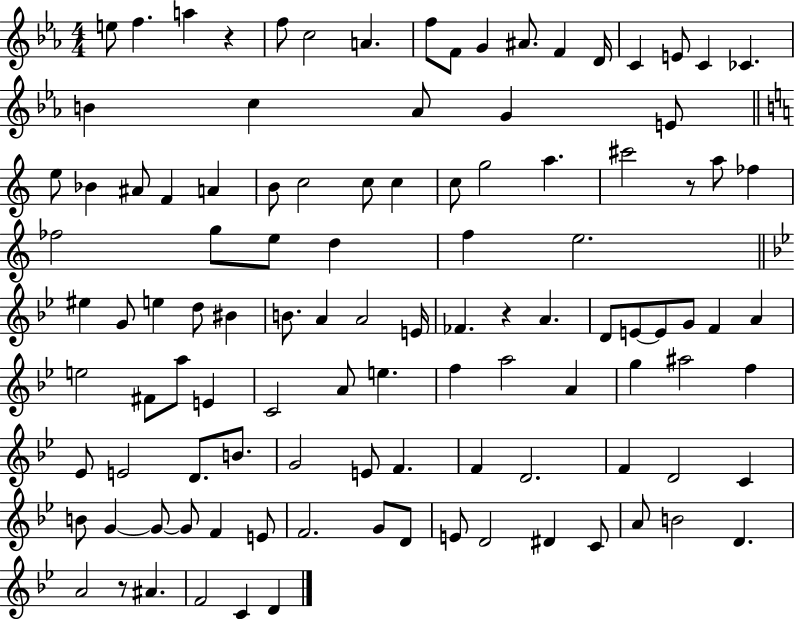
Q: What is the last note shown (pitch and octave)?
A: D4